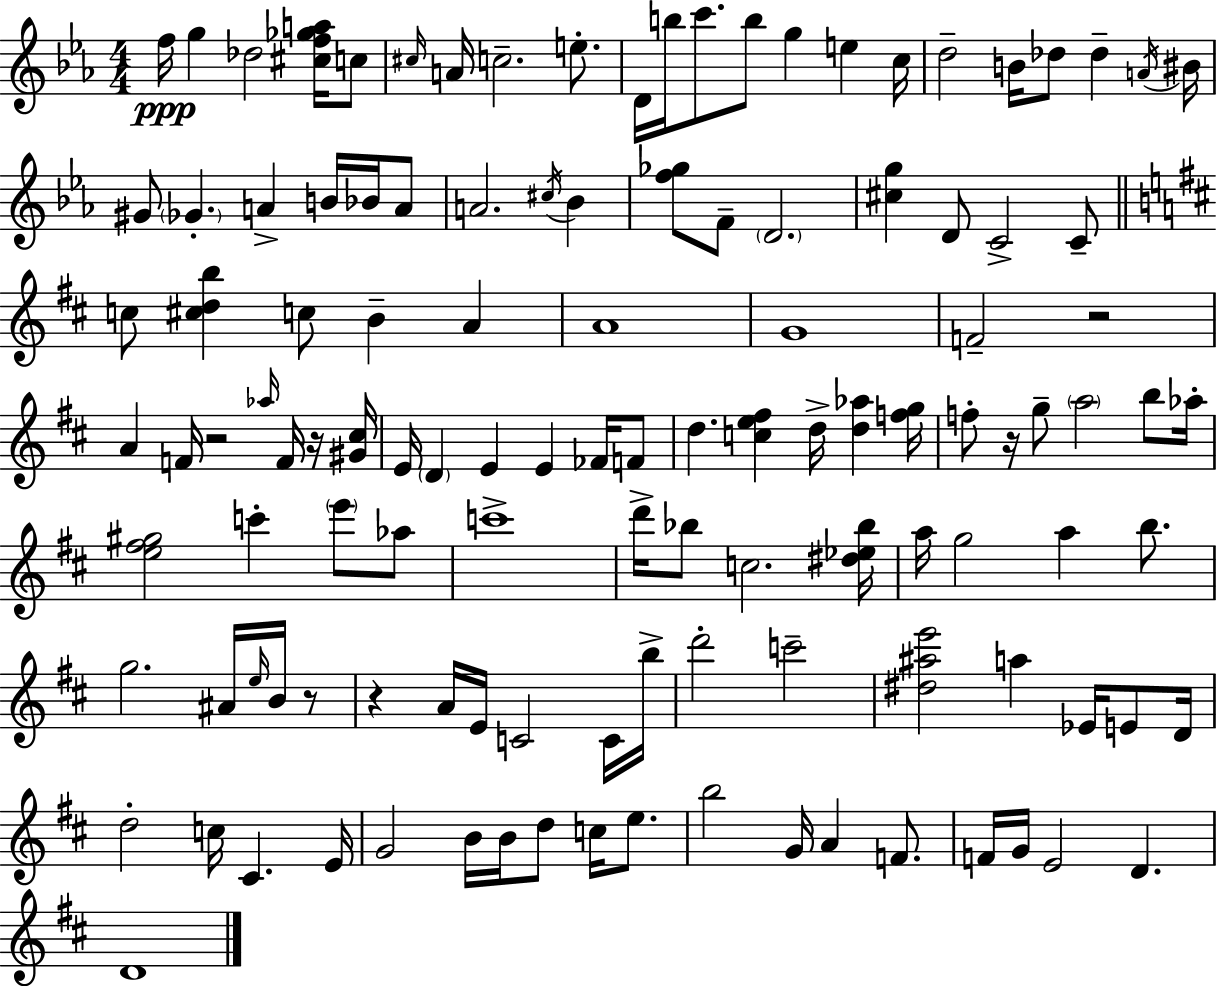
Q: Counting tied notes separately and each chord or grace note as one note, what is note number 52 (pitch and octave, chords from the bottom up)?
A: E4